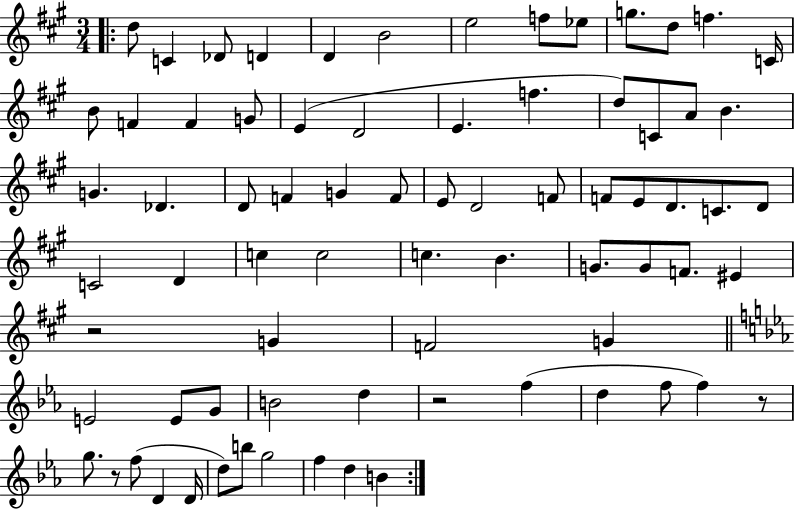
{
  \clef treble
  \numericTimeSignature
  \time 3/4
  \key a \major
  \repeat volta 2 { \bar ".|:" d''8 c'4 des'8 d'4 | d'4 b'2 | e''2 f''8 ees''8 | g''8. d''8 f''4. c'16 | \break b'8 f'4 f'4 g'8 | e'4( d'2 | e'4. f''4. | d''8) c'8 a'8 b'4. | \break g'4. des'4. | d'8 f'4 g'4 f'8 | e'8 d'2 f'8 | f'8 e'8 d'8. c'8. d'8 | \break c'2 d'4 | c''4 c''2 | c''4. b'4. | g'8. g'8 f'8. eis'4 | \break r2 g'4 | f'2 g'4 | \bar "||" \break \key ees \major e'2 e'8 g'8 | b'2 d''4 | r2 f''4( | d''4 f''8 f''4) r8 | \break g''8. r8 f''8( d'4 d'16 | d''8) b''8 g''2 | f''4 d''4 b'4 | }
}